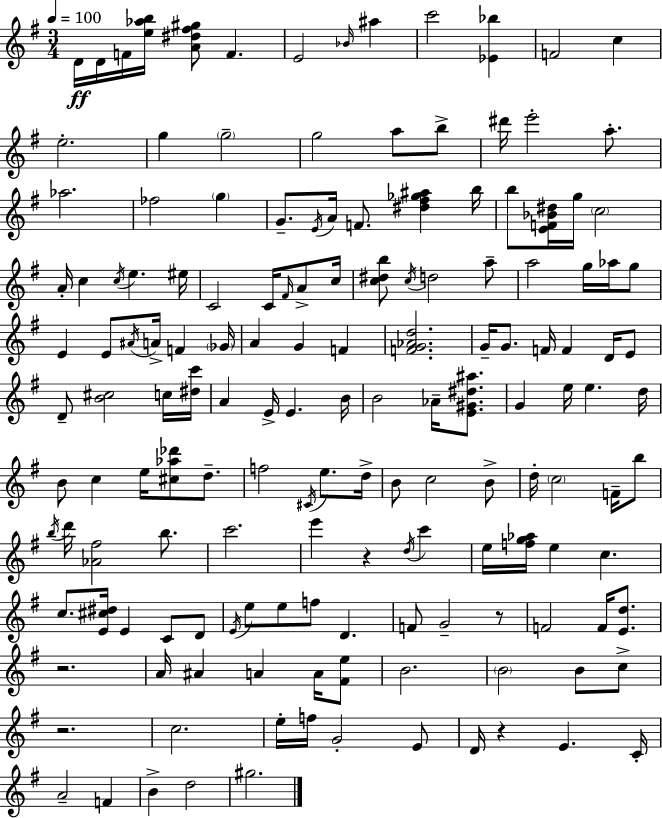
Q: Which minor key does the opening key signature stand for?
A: E minor